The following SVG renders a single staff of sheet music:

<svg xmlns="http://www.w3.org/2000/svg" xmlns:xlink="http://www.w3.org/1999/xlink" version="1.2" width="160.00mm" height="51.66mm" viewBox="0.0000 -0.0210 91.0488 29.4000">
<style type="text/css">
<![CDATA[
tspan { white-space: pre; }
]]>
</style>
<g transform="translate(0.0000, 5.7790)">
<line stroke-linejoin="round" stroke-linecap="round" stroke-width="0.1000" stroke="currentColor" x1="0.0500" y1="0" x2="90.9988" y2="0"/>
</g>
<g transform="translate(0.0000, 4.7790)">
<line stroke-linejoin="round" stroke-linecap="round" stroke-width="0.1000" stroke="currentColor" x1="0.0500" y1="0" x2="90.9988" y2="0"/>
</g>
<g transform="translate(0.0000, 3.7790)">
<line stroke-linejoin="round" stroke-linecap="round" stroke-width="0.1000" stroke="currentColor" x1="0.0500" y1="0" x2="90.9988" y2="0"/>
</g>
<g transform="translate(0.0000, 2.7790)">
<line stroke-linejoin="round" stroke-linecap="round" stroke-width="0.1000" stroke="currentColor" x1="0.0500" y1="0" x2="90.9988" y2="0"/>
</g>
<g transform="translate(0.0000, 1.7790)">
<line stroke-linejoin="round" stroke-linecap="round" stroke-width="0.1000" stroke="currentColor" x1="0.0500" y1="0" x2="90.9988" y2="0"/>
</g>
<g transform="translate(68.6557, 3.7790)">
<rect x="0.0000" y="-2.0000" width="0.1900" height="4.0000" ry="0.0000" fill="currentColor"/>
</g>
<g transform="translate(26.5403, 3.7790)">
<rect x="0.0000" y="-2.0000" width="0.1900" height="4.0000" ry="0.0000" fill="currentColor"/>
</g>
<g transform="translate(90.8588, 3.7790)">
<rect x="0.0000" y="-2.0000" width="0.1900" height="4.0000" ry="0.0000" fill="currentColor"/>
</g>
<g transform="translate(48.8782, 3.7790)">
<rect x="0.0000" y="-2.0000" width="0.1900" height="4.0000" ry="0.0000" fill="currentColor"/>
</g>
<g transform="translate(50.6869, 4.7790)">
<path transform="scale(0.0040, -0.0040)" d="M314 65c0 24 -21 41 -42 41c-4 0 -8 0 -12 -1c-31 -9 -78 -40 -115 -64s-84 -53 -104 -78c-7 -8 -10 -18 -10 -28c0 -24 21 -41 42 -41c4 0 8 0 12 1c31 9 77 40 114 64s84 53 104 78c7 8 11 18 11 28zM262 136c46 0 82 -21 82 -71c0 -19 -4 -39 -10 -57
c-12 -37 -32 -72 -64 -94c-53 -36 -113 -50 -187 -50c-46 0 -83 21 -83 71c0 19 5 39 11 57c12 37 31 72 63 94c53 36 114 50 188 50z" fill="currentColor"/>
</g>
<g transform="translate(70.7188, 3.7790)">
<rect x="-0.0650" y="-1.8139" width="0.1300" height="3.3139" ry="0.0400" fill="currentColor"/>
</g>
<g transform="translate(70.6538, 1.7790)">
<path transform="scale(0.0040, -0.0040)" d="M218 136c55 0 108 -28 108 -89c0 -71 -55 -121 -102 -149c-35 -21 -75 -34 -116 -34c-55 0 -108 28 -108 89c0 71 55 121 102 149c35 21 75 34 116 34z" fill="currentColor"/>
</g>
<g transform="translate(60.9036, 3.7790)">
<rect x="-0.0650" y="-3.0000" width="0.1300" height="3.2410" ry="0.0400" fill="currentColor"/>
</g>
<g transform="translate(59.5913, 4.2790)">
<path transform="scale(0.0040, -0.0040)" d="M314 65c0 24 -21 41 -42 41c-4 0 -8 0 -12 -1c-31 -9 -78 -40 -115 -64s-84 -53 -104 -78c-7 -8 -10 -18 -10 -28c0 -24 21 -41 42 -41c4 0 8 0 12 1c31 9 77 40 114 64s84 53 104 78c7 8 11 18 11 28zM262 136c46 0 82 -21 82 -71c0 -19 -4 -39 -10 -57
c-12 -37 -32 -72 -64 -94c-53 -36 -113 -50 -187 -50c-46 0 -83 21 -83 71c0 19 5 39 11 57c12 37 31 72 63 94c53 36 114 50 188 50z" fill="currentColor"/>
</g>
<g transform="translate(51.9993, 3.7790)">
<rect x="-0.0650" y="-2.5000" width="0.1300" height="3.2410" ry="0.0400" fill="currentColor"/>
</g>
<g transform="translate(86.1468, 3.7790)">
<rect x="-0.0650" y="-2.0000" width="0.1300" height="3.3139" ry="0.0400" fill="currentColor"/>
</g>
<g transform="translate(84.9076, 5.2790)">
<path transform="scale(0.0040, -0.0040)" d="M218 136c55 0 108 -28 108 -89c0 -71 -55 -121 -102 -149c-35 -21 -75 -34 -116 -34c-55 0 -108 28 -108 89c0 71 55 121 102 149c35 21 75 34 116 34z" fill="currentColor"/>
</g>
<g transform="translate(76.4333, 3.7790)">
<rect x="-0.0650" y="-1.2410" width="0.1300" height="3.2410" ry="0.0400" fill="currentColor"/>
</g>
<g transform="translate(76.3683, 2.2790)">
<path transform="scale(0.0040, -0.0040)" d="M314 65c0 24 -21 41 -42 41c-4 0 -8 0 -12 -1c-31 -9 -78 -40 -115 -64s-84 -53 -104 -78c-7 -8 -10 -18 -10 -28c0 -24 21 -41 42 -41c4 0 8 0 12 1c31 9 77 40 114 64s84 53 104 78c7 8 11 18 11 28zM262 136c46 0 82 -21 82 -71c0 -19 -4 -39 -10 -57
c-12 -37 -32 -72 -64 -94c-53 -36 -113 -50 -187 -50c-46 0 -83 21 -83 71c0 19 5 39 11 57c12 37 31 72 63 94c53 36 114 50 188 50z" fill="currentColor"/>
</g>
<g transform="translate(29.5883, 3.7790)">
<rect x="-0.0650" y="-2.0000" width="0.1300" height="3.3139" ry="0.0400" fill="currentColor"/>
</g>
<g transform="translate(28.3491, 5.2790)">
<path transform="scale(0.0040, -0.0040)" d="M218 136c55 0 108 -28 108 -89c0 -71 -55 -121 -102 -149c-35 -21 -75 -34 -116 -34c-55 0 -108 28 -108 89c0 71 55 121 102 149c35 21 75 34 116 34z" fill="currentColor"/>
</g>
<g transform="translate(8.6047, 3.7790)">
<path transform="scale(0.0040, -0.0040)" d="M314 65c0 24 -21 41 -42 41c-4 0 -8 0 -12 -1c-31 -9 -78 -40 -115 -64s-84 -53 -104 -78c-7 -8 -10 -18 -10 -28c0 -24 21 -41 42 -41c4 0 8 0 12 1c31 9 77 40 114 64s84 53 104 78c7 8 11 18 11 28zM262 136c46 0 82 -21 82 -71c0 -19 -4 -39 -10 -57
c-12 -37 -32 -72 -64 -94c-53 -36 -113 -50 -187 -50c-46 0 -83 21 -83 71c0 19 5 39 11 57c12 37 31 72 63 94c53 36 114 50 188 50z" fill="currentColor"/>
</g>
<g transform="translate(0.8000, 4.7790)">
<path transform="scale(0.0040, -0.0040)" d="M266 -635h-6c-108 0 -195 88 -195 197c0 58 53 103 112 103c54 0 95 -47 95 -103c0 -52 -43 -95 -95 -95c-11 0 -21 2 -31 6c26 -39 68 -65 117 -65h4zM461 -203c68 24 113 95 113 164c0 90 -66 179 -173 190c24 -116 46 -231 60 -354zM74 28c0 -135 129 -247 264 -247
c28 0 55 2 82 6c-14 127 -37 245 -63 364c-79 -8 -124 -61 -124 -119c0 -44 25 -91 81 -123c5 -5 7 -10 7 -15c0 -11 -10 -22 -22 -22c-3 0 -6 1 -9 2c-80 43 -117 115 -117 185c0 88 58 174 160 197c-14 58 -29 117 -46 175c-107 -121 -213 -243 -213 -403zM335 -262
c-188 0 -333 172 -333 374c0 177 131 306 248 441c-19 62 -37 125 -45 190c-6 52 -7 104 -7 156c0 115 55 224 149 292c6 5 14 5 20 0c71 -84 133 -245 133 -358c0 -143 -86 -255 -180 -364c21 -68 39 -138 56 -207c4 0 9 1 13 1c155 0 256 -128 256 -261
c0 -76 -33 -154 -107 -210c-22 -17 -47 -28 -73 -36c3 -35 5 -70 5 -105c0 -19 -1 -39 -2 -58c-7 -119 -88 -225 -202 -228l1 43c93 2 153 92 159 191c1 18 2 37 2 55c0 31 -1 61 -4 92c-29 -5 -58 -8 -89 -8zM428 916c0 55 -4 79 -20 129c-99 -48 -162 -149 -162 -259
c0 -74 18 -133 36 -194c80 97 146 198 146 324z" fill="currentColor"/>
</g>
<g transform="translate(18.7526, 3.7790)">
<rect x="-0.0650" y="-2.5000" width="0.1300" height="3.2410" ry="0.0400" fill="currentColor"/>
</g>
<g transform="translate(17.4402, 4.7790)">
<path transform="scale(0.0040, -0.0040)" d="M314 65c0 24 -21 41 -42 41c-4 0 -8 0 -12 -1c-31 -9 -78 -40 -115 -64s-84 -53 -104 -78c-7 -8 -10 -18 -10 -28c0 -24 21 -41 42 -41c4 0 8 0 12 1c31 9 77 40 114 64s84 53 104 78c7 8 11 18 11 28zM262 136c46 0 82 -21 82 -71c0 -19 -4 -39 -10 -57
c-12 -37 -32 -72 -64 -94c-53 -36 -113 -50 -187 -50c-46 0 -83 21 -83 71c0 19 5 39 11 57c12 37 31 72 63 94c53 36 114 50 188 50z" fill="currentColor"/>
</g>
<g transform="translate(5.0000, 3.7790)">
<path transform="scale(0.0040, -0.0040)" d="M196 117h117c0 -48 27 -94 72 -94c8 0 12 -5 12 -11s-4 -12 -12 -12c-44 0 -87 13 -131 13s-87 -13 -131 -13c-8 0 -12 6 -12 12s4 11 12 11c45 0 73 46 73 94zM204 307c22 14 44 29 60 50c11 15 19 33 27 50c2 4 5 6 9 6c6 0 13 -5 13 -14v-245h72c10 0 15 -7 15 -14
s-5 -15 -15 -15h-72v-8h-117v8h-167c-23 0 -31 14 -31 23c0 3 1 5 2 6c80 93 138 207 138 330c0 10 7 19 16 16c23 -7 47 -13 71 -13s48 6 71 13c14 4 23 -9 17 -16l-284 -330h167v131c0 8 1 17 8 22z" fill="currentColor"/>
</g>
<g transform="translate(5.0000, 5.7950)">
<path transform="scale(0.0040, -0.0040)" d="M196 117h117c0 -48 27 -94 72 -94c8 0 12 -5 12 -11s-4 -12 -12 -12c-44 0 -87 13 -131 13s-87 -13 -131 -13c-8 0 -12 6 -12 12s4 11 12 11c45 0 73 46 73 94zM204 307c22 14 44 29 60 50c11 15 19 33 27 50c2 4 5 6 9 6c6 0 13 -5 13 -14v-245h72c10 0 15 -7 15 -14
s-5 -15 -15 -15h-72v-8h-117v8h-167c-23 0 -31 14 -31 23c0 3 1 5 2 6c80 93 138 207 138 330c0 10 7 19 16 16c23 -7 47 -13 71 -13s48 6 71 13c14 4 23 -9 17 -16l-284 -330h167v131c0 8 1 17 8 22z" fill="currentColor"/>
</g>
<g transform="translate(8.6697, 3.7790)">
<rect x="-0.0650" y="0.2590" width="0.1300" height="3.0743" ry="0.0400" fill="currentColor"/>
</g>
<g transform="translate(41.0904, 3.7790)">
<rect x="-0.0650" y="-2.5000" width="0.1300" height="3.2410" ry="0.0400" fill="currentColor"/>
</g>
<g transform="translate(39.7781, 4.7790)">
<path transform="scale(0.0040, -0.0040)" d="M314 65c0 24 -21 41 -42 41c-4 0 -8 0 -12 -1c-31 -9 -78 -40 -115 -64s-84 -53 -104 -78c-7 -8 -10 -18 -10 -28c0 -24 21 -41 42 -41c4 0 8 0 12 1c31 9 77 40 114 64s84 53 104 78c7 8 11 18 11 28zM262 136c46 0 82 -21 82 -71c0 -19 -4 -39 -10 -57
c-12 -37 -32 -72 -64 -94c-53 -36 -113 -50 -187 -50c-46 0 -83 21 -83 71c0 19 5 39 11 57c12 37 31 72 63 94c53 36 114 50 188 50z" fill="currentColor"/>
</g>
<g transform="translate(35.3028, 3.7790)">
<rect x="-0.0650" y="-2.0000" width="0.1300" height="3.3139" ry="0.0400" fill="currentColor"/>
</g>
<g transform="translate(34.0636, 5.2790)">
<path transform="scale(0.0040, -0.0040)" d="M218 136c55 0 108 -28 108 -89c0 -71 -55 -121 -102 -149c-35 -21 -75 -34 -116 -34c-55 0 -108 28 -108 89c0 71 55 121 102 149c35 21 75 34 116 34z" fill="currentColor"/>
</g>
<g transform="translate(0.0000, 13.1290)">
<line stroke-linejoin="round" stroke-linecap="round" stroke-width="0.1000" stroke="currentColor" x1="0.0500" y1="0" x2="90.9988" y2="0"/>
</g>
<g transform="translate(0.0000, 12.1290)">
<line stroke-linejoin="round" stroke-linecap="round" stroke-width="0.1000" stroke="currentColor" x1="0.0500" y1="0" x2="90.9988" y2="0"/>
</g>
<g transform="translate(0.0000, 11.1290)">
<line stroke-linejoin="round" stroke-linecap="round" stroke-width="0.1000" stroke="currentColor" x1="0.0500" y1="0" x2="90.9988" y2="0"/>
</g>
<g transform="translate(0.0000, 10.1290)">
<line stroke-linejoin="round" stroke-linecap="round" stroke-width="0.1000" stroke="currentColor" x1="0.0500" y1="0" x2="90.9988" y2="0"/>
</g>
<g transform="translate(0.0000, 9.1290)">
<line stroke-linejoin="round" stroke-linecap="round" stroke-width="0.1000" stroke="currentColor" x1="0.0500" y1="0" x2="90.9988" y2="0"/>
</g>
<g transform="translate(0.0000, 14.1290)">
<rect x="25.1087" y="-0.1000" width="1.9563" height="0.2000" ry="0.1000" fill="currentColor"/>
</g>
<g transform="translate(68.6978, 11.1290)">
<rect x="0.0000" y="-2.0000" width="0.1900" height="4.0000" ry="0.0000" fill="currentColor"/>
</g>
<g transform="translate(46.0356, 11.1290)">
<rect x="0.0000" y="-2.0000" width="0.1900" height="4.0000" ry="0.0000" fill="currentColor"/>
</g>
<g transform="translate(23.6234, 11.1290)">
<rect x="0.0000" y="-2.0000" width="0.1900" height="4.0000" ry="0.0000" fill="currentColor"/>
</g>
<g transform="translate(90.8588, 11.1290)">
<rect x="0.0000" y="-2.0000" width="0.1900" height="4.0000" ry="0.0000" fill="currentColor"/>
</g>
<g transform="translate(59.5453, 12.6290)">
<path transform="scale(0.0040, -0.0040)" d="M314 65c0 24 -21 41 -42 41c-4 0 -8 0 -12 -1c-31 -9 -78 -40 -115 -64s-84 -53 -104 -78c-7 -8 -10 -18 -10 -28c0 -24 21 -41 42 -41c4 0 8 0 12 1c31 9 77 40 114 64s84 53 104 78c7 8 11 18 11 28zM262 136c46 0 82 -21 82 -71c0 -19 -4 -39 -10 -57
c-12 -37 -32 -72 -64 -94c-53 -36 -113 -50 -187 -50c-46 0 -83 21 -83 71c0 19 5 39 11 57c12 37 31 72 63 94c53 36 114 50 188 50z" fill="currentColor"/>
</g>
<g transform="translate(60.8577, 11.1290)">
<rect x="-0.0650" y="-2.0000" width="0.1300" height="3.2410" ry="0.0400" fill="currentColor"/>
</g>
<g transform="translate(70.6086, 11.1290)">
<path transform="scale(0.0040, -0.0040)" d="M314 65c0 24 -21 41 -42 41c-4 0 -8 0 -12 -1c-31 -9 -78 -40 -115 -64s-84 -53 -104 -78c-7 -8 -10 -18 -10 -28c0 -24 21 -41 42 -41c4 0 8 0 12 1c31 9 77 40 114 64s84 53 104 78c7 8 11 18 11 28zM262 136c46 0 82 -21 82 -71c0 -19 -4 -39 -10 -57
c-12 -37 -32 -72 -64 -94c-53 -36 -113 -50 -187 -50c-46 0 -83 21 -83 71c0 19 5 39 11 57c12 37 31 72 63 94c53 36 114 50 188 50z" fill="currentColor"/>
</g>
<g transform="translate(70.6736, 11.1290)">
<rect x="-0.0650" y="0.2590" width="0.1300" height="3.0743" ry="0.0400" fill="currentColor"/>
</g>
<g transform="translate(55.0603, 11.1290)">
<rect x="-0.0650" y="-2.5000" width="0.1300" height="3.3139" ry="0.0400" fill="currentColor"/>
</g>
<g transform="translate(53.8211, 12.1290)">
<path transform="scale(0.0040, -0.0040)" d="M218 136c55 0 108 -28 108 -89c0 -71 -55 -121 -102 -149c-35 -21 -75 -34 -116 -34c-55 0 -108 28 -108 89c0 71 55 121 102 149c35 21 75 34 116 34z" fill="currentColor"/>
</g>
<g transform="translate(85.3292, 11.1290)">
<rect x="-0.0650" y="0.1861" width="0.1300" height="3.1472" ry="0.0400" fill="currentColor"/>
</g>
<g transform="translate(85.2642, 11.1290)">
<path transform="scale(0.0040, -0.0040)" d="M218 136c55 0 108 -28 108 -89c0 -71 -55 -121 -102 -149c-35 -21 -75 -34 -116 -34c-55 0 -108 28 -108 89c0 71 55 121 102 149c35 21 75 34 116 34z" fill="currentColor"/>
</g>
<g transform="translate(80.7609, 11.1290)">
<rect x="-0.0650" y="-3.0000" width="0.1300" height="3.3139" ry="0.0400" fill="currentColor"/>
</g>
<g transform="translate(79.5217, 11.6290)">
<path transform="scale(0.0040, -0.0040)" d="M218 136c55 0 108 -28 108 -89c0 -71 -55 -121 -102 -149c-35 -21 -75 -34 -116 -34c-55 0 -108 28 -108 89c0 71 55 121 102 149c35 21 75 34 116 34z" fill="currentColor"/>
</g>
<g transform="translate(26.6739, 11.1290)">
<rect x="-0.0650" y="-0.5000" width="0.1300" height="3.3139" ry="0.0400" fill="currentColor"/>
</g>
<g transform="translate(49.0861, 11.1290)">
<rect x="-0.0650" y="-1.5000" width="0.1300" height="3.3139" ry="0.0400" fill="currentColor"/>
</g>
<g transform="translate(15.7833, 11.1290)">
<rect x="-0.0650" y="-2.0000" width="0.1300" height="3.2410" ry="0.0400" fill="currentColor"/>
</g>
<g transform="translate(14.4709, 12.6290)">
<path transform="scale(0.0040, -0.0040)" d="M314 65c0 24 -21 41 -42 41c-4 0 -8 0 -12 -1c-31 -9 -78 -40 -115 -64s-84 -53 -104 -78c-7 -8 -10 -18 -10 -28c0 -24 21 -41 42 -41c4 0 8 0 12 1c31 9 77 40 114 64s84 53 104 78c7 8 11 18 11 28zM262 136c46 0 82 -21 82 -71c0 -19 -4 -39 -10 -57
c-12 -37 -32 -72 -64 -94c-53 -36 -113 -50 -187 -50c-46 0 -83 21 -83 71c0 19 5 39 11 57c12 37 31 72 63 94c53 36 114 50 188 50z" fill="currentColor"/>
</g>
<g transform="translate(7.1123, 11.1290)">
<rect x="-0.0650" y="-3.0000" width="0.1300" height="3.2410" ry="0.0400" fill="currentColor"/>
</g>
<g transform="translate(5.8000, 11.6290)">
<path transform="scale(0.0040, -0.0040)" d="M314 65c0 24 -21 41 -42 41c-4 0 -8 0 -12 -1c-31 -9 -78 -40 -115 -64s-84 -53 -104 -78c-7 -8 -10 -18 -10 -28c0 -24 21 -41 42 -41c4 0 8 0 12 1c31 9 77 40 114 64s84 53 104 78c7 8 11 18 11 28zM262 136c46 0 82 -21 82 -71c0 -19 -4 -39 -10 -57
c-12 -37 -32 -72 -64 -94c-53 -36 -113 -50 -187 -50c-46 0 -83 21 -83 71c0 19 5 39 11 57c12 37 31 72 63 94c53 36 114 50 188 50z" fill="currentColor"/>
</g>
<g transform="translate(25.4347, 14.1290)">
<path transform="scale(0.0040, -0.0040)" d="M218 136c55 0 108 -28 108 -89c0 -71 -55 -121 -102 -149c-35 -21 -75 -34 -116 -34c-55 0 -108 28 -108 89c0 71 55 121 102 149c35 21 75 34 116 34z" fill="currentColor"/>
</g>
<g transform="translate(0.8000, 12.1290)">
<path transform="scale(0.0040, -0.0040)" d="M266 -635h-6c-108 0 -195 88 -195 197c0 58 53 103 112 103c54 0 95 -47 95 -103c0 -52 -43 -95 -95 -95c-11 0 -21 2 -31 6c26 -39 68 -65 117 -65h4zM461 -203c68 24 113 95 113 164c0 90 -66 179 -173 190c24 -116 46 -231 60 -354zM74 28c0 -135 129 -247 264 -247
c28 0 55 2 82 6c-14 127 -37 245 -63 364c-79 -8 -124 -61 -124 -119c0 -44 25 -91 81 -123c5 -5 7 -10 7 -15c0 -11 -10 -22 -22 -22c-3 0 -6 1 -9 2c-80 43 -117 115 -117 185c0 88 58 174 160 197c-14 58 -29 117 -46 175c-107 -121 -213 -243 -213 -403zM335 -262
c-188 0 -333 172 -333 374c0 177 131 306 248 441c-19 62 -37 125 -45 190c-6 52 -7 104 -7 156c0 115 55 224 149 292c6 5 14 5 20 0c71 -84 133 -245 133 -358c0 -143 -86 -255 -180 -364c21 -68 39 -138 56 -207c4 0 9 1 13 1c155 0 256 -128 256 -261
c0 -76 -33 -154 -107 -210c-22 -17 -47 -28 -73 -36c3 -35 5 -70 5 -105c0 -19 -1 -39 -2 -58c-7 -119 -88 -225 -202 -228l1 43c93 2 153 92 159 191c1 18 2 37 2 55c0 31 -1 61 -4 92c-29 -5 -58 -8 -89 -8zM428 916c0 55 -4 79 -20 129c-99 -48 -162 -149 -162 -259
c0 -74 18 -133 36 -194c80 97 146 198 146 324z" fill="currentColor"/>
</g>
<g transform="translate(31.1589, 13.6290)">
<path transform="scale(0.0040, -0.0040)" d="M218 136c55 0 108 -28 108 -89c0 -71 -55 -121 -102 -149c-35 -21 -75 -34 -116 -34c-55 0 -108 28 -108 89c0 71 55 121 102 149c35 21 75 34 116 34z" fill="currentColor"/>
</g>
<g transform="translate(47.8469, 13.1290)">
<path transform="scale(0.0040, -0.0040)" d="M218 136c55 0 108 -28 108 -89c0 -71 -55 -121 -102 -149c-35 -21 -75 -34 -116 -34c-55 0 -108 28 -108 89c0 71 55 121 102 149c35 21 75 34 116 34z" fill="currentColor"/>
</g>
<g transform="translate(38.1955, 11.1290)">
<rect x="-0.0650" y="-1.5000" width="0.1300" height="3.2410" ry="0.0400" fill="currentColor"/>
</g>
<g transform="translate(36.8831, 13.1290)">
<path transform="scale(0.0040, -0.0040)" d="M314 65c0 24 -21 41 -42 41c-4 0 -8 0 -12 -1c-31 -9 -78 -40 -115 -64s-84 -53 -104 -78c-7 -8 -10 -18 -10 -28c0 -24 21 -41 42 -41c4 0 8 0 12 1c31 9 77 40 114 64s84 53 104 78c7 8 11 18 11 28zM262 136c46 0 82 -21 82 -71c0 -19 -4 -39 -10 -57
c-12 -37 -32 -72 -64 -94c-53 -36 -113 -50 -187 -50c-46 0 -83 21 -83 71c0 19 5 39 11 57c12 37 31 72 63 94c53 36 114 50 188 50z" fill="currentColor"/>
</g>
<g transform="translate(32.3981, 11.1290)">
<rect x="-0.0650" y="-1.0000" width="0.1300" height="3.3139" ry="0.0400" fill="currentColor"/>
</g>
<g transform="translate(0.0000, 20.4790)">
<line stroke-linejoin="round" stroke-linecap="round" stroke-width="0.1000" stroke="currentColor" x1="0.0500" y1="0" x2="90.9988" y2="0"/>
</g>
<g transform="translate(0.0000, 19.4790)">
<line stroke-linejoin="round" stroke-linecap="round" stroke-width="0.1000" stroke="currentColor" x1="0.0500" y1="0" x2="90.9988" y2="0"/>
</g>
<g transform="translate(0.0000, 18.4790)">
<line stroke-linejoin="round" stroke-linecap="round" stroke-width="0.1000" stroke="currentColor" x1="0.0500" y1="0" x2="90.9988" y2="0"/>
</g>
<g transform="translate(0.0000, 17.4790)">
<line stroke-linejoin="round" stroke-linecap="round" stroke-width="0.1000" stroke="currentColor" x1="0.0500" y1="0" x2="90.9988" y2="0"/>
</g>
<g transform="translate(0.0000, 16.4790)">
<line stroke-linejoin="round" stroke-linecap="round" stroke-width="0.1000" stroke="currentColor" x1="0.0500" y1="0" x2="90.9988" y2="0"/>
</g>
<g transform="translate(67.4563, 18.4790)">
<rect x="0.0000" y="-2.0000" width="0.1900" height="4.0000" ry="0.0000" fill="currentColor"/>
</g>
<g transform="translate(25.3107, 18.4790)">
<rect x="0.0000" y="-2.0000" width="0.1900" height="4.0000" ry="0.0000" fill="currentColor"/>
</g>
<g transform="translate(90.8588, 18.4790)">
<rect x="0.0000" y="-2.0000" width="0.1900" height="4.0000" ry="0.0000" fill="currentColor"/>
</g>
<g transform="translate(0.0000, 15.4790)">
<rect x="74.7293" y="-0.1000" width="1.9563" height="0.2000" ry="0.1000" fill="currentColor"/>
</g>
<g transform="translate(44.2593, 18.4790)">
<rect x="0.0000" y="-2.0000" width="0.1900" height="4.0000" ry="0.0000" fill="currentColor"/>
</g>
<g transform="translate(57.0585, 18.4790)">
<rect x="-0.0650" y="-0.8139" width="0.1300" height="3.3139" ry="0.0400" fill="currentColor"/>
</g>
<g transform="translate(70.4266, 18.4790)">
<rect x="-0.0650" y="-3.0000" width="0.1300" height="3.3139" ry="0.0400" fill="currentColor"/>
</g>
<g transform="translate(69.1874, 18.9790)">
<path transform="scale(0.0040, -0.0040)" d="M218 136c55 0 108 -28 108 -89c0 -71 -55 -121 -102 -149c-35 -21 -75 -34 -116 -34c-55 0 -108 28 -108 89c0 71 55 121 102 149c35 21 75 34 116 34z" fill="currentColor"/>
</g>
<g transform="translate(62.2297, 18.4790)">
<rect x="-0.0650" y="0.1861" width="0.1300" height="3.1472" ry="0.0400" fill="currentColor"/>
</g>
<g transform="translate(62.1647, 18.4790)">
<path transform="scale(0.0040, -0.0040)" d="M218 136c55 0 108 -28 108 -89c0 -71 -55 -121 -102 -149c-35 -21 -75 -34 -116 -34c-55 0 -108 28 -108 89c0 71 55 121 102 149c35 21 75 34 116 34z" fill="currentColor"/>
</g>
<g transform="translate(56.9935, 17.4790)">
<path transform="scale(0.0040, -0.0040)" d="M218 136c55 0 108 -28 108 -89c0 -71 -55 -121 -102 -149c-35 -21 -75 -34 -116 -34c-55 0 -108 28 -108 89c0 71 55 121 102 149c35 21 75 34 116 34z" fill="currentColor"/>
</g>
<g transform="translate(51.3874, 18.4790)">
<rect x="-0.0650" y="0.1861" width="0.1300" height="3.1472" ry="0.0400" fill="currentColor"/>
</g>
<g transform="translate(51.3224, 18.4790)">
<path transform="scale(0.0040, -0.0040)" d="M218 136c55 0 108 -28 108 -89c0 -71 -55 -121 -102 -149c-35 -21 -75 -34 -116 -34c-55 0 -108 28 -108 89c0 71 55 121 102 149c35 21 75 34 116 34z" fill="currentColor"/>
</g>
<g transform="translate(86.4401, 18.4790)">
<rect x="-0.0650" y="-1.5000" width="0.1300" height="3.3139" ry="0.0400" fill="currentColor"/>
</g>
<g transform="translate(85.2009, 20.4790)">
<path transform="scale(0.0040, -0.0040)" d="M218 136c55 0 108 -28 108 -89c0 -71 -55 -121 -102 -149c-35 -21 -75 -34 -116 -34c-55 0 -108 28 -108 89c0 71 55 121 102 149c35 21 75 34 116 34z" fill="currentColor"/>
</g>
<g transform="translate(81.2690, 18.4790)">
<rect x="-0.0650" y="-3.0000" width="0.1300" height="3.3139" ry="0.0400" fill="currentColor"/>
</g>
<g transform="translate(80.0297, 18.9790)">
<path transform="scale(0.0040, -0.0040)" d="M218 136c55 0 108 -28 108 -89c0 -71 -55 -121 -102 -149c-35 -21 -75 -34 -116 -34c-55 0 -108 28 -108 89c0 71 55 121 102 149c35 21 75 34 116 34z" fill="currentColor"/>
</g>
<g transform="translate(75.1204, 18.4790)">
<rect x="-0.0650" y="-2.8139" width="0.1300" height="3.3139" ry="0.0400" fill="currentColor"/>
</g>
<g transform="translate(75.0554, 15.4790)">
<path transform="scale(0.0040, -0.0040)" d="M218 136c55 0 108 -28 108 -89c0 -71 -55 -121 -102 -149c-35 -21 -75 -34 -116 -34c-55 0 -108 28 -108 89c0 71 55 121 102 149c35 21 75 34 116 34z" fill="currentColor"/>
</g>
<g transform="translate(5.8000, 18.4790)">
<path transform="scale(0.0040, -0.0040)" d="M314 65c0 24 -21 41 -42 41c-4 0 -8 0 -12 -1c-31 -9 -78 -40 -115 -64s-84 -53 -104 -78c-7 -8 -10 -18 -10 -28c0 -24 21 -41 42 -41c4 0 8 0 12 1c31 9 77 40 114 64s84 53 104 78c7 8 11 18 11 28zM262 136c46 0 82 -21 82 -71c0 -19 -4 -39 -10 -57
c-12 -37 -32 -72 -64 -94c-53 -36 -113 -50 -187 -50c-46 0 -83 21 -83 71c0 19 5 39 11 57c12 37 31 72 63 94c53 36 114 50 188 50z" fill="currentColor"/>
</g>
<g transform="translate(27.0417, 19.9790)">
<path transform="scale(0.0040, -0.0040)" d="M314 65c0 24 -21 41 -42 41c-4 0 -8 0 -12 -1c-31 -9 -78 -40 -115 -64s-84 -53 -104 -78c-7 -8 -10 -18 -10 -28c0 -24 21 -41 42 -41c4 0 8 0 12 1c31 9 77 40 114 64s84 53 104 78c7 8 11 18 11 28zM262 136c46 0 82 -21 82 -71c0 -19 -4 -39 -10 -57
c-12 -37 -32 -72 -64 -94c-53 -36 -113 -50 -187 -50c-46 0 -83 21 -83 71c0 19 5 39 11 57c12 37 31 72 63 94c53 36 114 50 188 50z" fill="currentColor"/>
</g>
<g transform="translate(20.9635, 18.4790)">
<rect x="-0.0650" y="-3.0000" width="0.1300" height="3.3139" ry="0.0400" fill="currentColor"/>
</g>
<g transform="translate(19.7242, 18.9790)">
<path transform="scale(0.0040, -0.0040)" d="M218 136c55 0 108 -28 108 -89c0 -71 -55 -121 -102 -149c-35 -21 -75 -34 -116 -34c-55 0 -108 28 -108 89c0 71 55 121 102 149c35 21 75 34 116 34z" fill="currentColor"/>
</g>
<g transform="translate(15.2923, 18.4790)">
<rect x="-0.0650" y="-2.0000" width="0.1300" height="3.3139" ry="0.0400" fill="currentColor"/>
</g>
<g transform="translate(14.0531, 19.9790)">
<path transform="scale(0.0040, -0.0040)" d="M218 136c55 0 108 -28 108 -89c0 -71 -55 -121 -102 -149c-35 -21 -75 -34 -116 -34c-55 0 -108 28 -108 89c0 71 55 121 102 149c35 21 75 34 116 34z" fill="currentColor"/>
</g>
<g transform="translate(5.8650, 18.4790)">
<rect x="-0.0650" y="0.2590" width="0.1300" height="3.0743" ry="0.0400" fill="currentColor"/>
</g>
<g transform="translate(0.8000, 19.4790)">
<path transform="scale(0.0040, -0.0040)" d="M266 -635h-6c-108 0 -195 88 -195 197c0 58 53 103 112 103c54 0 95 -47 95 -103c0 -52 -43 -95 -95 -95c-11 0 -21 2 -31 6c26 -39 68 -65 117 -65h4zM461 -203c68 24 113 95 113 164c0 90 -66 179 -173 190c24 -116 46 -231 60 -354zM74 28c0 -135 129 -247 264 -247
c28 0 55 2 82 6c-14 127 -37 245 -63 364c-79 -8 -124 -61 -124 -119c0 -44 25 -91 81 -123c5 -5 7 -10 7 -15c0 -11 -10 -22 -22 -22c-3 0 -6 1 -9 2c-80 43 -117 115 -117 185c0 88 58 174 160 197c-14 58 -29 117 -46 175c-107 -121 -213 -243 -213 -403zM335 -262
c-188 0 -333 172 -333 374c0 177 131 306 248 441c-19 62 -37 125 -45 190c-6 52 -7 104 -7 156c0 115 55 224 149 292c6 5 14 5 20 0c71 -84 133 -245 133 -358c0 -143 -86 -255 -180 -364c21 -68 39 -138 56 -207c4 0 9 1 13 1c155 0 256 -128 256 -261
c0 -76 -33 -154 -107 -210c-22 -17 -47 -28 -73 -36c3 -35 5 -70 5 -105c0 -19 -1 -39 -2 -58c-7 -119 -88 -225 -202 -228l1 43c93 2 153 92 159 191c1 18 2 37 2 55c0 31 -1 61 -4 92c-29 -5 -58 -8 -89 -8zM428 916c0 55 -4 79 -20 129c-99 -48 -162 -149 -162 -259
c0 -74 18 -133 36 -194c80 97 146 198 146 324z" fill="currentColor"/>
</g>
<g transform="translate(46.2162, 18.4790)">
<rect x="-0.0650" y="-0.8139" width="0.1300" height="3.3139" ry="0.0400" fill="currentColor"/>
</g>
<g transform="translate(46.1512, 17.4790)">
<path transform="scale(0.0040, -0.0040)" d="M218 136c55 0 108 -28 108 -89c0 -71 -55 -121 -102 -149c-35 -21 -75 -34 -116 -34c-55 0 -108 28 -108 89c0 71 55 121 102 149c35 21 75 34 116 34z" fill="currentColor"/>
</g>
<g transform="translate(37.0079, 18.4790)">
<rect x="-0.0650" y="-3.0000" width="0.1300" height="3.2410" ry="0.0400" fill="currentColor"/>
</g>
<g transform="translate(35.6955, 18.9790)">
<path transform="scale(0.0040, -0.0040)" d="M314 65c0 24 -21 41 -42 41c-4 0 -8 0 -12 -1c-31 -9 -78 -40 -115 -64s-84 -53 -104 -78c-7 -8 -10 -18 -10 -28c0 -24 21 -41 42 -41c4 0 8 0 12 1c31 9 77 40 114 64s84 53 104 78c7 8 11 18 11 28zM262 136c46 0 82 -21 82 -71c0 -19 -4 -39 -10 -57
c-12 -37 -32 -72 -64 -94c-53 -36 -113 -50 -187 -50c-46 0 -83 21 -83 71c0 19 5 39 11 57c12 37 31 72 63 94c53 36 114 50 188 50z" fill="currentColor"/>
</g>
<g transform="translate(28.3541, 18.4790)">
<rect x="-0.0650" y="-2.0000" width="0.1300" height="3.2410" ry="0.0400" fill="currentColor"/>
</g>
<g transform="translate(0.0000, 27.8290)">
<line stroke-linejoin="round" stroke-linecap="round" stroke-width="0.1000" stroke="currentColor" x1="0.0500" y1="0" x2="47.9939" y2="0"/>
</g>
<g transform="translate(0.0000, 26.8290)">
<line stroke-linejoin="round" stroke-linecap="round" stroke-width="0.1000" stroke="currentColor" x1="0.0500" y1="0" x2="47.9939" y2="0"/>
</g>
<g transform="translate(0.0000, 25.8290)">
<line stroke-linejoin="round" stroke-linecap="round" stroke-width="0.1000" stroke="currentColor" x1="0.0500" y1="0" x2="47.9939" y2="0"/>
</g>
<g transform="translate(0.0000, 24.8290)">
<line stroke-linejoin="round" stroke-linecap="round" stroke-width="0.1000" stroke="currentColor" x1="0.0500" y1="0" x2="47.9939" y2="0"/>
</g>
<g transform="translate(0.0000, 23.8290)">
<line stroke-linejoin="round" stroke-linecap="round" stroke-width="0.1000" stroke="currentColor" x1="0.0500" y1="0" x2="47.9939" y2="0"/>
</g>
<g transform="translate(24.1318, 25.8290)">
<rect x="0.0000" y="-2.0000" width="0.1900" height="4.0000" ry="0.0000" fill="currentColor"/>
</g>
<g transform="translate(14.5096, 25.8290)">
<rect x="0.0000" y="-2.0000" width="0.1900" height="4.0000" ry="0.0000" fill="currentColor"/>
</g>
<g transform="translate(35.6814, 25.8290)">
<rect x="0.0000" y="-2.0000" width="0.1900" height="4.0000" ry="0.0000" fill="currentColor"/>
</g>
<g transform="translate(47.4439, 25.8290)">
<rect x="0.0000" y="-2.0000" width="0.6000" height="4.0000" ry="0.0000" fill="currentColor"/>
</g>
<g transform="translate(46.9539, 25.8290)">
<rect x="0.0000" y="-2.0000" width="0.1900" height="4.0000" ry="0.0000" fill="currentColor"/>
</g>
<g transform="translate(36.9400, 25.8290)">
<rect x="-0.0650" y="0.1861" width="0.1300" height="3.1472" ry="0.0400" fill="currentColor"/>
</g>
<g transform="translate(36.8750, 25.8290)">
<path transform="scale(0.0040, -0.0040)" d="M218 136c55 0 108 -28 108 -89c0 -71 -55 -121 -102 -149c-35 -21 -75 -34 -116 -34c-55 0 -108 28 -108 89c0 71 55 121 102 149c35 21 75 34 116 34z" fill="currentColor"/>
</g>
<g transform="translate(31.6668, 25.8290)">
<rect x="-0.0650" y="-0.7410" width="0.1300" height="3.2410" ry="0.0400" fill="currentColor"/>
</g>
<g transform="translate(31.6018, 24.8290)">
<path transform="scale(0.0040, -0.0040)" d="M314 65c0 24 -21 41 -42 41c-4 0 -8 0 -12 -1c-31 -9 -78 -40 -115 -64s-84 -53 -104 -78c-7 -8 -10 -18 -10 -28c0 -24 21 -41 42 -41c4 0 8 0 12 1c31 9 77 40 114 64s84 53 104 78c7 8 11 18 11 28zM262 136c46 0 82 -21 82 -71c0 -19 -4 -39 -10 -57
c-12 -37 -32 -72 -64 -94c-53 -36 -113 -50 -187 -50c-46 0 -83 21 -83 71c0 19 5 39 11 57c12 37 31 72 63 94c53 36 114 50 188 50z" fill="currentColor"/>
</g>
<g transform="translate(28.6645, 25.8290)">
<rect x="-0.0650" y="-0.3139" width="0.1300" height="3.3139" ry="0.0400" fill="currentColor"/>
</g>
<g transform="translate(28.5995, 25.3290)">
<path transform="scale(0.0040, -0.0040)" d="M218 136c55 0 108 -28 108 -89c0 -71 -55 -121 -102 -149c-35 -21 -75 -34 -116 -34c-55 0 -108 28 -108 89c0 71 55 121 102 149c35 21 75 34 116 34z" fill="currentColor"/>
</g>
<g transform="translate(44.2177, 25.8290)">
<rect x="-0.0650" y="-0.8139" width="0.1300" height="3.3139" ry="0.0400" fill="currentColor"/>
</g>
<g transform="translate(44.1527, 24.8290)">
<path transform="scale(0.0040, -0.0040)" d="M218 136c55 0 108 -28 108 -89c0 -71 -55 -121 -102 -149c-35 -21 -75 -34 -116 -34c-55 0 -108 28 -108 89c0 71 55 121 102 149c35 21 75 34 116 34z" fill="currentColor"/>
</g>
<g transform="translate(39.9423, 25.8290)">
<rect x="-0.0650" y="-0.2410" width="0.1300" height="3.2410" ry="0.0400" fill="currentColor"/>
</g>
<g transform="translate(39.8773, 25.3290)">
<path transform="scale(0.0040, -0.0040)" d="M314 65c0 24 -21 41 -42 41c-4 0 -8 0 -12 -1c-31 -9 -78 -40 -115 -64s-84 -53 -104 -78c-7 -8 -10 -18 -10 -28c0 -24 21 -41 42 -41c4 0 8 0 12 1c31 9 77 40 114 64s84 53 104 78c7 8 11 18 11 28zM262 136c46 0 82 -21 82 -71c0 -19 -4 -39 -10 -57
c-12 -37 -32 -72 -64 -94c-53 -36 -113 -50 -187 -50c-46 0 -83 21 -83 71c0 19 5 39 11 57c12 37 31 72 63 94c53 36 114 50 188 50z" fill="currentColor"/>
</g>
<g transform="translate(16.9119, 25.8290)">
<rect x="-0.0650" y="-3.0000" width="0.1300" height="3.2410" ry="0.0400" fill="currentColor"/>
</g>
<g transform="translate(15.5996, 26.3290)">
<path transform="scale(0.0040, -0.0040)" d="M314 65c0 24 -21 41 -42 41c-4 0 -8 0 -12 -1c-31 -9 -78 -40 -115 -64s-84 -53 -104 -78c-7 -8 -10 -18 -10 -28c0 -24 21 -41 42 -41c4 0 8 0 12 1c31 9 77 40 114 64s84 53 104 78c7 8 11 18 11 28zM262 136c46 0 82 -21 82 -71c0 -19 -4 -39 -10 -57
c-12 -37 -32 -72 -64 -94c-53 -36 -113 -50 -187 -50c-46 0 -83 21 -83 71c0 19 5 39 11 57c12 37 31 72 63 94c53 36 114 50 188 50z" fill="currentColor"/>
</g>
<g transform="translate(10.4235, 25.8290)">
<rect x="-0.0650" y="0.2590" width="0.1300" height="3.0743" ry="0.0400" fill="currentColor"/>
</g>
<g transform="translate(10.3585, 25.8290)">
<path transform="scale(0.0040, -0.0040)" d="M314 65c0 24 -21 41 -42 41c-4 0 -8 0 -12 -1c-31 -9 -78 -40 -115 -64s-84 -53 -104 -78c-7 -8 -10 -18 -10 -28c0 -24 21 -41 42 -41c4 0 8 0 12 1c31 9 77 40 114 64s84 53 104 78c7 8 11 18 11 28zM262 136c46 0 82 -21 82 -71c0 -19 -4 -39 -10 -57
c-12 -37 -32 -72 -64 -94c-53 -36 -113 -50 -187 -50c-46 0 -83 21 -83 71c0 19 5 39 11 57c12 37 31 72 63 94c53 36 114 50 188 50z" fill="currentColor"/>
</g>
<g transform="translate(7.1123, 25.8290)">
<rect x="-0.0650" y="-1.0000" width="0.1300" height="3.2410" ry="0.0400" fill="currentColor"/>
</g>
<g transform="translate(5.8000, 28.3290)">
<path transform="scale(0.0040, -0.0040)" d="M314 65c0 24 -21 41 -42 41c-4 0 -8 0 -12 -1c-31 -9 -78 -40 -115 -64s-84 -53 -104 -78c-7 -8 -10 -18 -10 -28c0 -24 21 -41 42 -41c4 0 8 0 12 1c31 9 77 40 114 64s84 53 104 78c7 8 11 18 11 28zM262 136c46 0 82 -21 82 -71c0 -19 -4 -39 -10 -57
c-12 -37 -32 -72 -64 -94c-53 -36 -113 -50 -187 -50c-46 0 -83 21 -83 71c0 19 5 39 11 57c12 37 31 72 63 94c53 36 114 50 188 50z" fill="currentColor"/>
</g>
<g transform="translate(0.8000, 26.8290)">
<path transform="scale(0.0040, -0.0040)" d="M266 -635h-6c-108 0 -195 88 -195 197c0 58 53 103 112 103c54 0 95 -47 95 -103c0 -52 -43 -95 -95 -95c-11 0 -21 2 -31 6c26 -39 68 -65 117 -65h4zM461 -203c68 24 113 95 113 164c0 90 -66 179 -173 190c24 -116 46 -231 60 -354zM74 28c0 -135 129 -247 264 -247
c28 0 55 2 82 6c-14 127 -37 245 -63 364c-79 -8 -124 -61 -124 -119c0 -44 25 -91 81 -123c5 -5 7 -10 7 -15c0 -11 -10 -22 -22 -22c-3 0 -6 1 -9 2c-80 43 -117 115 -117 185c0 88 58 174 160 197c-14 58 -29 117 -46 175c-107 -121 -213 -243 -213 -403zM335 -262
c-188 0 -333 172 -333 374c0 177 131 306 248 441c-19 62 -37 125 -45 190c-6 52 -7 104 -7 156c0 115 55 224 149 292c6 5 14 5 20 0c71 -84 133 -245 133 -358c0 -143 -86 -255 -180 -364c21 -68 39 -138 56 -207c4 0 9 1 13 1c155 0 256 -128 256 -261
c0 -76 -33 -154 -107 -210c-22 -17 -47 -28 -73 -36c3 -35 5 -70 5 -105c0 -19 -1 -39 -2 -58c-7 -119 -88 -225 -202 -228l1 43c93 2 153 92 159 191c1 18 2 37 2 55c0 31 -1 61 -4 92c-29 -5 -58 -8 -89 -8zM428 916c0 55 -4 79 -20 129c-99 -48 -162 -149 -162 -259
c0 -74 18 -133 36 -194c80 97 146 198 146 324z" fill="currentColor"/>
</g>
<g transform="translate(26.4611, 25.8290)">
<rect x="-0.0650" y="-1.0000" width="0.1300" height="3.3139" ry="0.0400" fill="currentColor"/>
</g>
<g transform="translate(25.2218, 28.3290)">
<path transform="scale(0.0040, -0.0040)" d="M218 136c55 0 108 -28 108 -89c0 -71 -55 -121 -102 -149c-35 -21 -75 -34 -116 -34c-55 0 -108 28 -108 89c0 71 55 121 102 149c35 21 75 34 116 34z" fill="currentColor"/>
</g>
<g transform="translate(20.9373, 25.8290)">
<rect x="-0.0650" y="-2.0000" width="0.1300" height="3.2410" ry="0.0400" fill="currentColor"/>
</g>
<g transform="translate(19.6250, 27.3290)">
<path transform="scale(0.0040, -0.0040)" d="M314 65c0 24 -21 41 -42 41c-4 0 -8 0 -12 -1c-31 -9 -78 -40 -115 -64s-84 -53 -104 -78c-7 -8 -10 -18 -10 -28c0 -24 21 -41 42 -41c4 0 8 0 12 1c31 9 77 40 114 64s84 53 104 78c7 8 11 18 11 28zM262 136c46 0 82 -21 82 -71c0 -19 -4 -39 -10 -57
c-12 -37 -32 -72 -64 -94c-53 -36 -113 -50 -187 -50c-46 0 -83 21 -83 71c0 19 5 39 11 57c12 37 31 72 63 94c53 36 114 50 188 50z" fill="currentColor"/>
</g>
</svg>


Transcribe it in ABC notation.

X:1
T:
M:4/4
L:1/8
K:C
B4 G4 | F2 F2 G4 | G4 A4 | f2 e4 F2 |
A4 F4 | C2 D2 E4 | E2 G2 F4 | B4 A2 B2 |
B4 F2 A2 | F4 A4 | d2 B2 d2 B2 | A2 a2 A2 E2 |
D4 B4 | A4 F4 | D2 c2 d4 | B2 c4 d2 |]